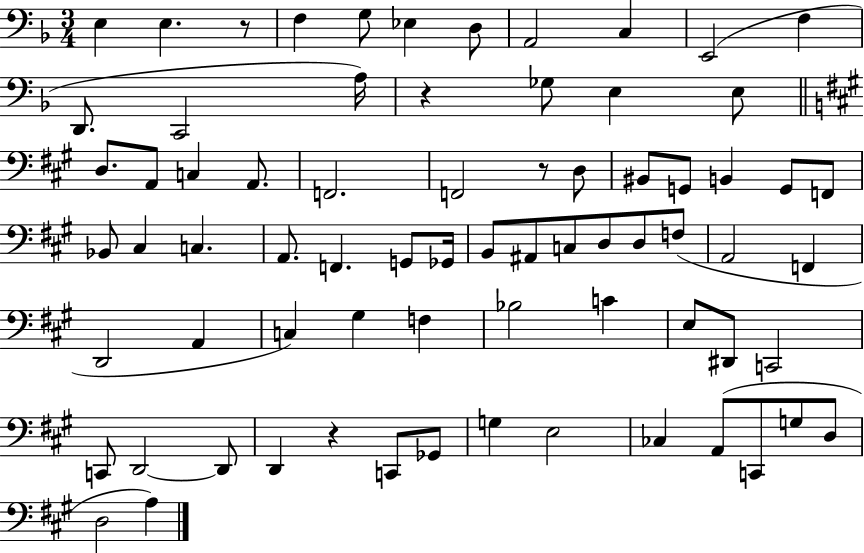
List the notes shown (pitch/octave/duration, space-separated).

E3/q E3/q. R/e F3/q G3/e Eb3/q D3/e A2/h C3/q E2/h F3/q D2/e. C2/h A3/s R/q Gb3/e E3/q E3/e D3/e. A2/e C3/q A2/e. F2/h. F2/h R/e D3/e B#2/e G2/e B2/q G2/e F2/e Bb2/e C#3/q C3/q. A2/e. F2/q. G2/e Gb2/s B2/e A#2/e C3/e D3/e D3/e F3/e A2/h F2/q D2/h A2/q C3/q G#3/q F3/q Bb3/h C4/q E3/e D#2/e C2/h C2/e D2/h D2/e D2/q R/q C2/e Gb2/e G3/q E3/h Cb3/q A2/e C2/e G3/e D3/e D3/h A3/q